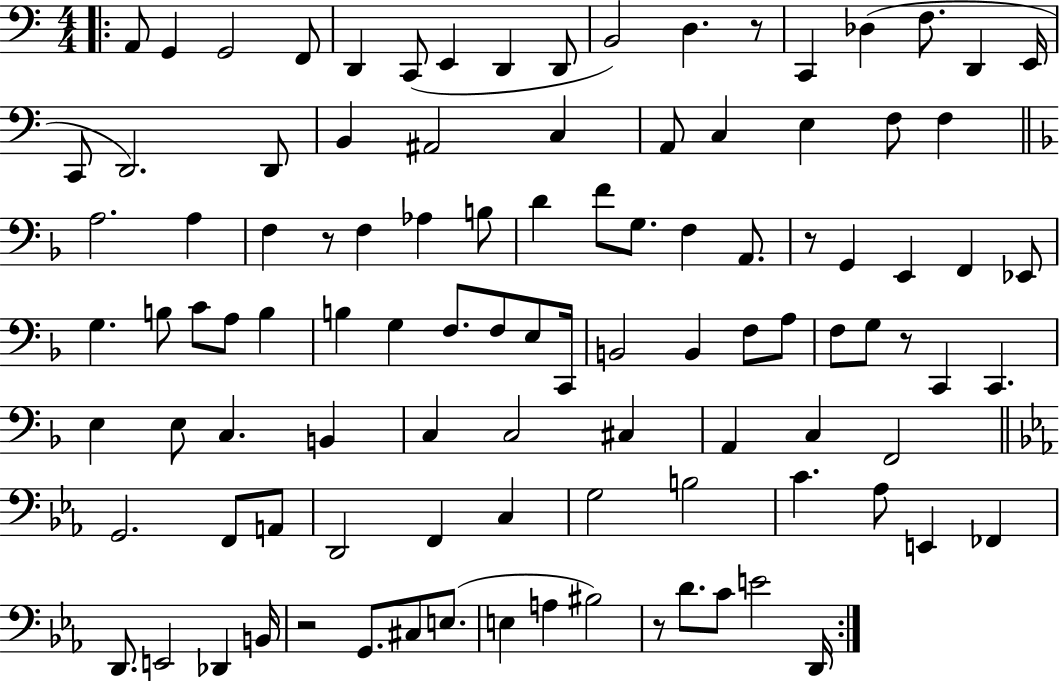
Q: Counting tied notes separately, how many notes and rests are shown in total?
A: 103